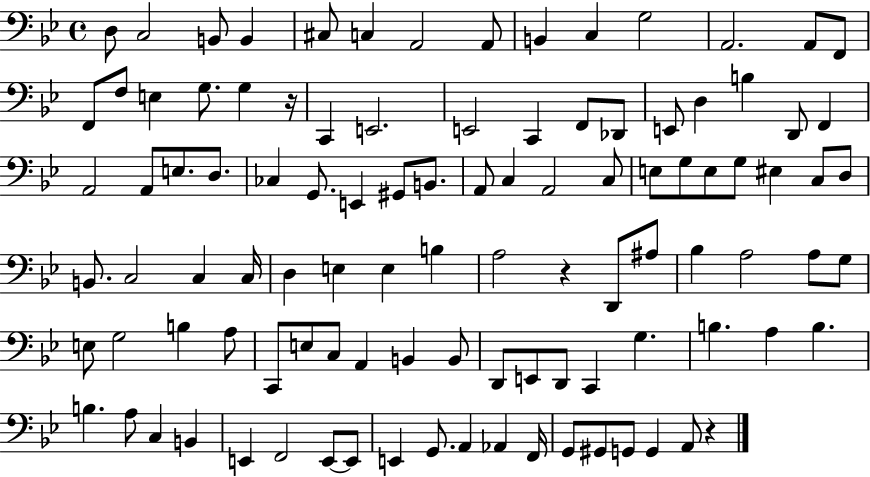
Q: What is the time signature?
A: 4/4